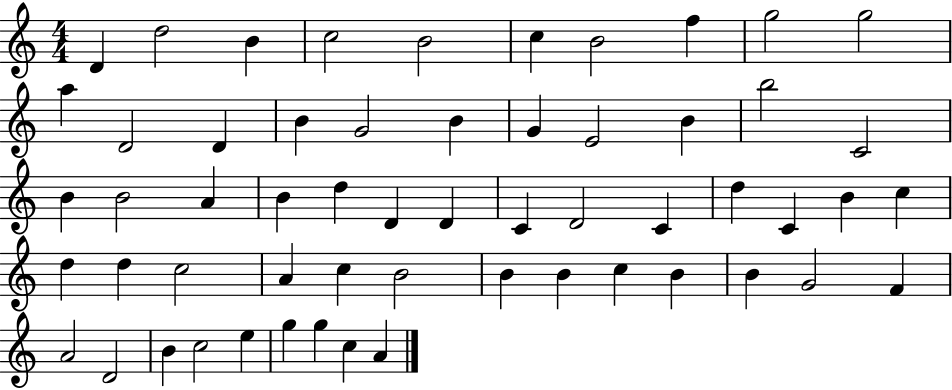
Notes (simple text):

D4/q D5/h B4/q C5/h B4/h C5/q B4/h F5/q G5/h G5/h A5/q D4/h D4/q B4/q G4/h B4/q G4/q E4/h B4/q B5/h C4/h B4/q B4/h A4/q B4/q D5/q D4/q D4/q C4/q D4/h C4/q D5/q C4/q B4/q C5/q D5/q D5/q C5/h A4/q C5/q B4/h B4/q B4/q C5/q B4/q B4/q G4/h F4/q A4/h D4/h B4/q C5/h E5/q G5/q G5/q C5/q A4/q